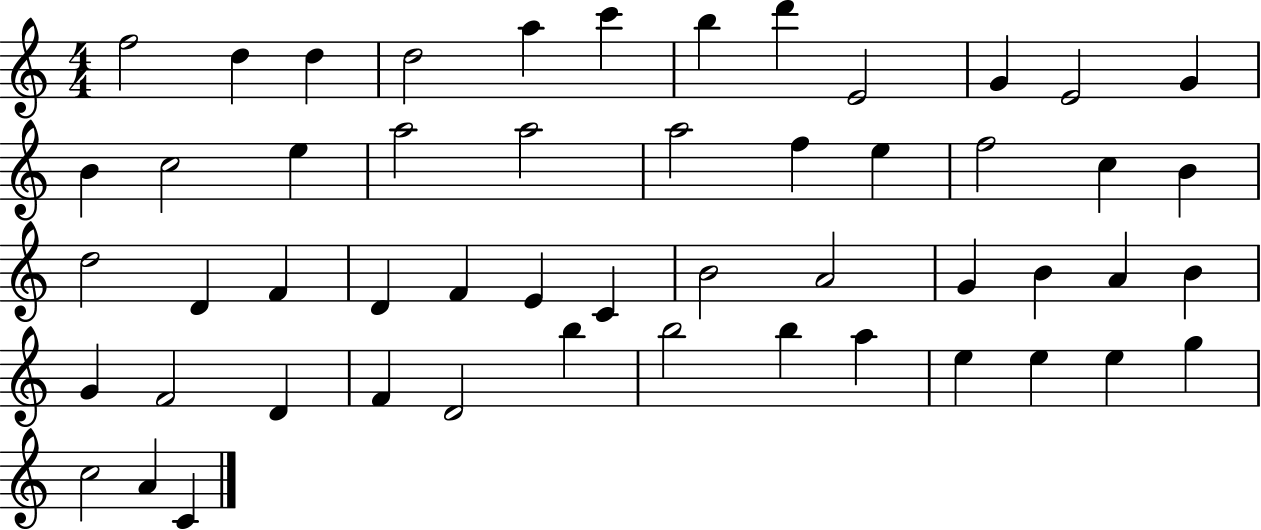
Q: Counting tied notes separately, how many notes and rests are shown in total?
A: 52